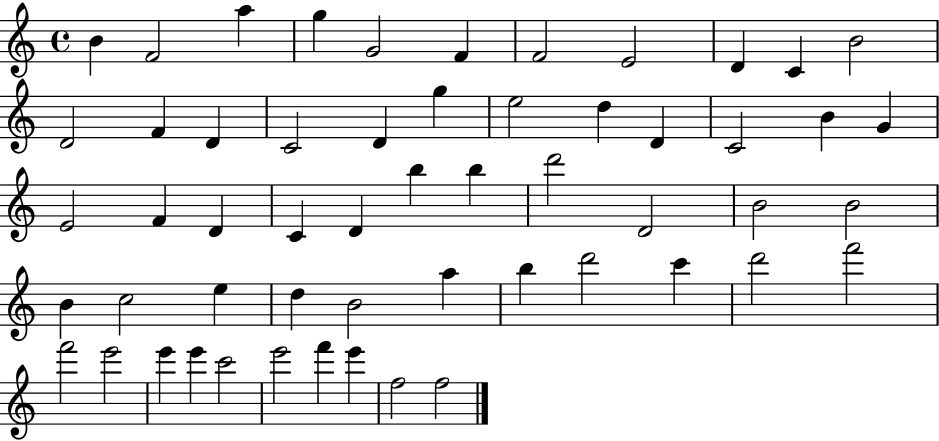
{
  \clef treble
  \time 4/4
  \defaultTimeSignature
  \key c \major
  b'4 f'2 a''4 | g''4 g'2 f'4 | f'2 e'2 | d'4 c'4 b'2 | \break d'2 f'4 d'4 | c'2 d'4 g''4 | e''2 d''4 d'4 | c'2 b'4 g'4 | \break e'2 f'4 d'4 | c'4 d'4 b''4 b''4 | d'''2 d'2 | b'2 b'2 | \break b'4 c''2 e''4 | d''4 b'2 a''4 | b''4 d'''2 c'''4 | d'''2 f'''2 | \break f'''2 e'''2 | e'''4 e'''4 c'''2 | e'''2 f'''4 e'''4 | f''2 f''2 | \break \bar "|."
}